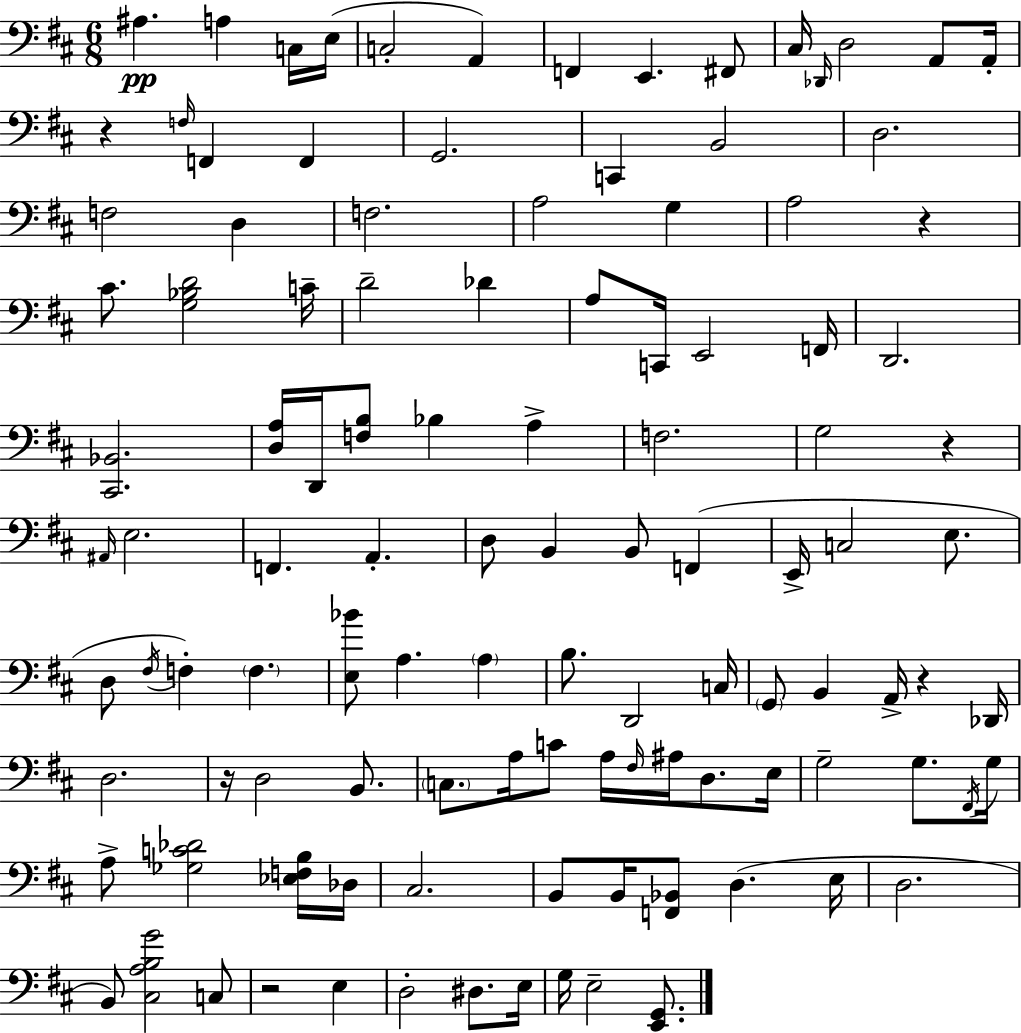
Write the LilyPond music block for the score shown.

{
  \clef bass
  \numericTimeSignature
  \time 6/8
  \key d \major
  ais4.\pp a4 c16 e16( | c2-. a,4) | f,4 e,4. fis,8 | cis16 \grace { des,16 } d2 a,8 a,16-. | \break r4 \grace { f16 } f,4 f,4 | g,2. | c,4 b,2 | d2. | \break f2 d4 | f2. | a2 g4 | a2 r4 | \break cis'8. <g bes d'>2 c'16-- | d'2-- des'4 | a8 c,16 e,2 f,16 | d,2. | \break <cis, bes,>2. | <d a>16 d,16 <f b>8 bes4 a4-> | f2. | g2 r4 | \break \grace { ais,16 } e2. | f,4. a,4.-. | d8 b,4 b,8 f,4( | e,16-> c2 e8. | \break d8 \acciaccatura { fis16 }) f4-. \parenthesize f4. | <e bes'>8 a4. \parenthesize a4 | b8. d,2 c16 | \parenthesize g,8 b,4 a,16-> r4 des,16 | \break d2. | r16 d2 b,8. | \parenthesize c8. a16 c'8 a16 \grace { fis16 } ais16 d8. e16 | g2-- g8. \acciaccatura { fis,16 } g16 | \break a8-> <ges c' des'>2 <ees f b>16 des16 | cis2. | b,8 b,16 <f, bes,>8 d4.( e16 | d2. | \break b,8) <cis a b g'>2 c8 | r2 e4 | d2-. dis8. e16 | g16 e2-- <e, g,>8. | \break \bar "|."
}